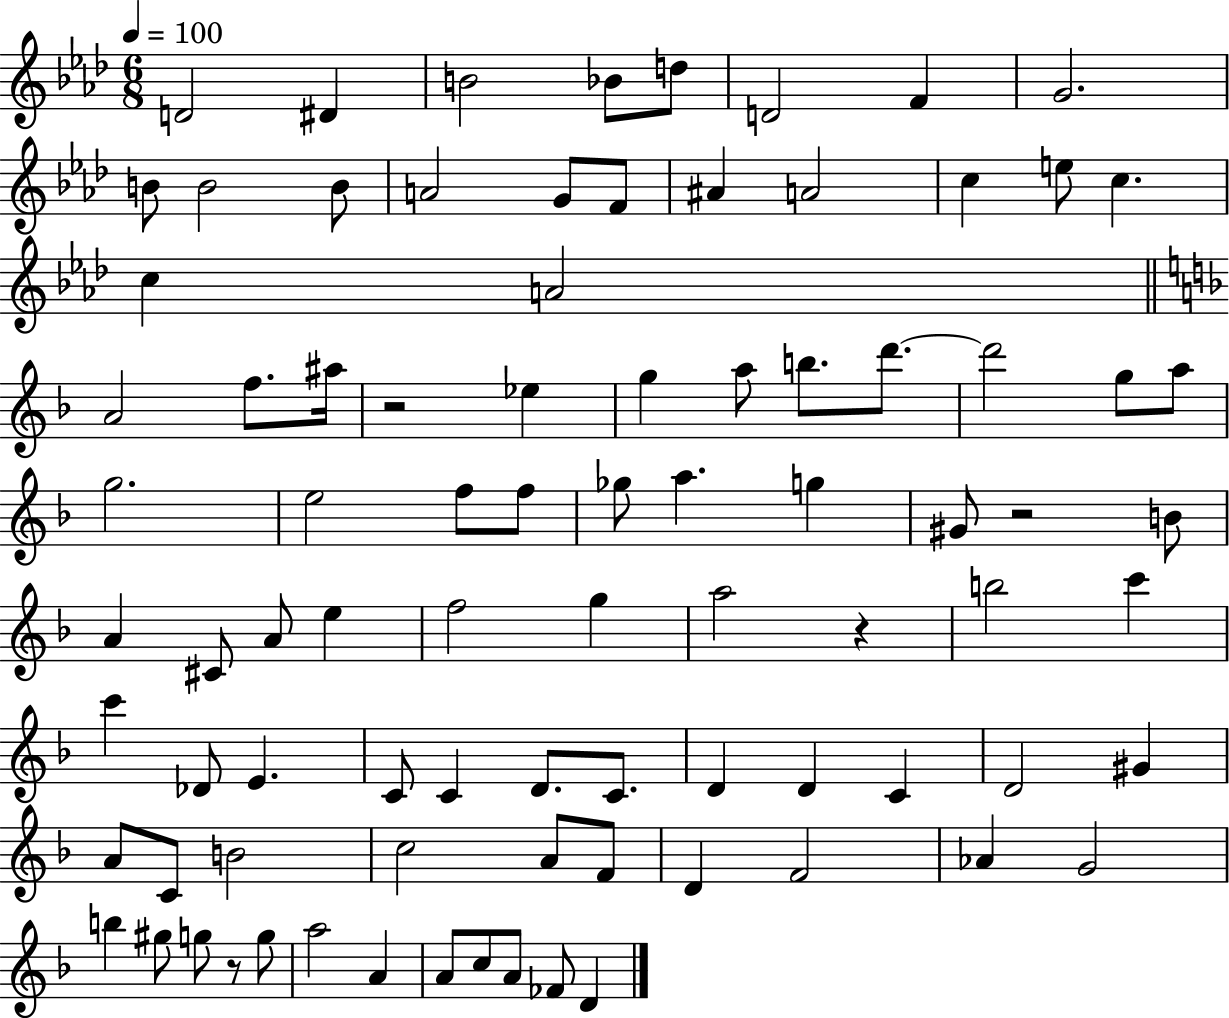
{
  \clef treble
  \numericTimeSignature
  \time 6/8
  \key aes \major
  \tempo 4 = 100
  d'2 dis'4 | b'2 bes'8 d''8 | d'2 f'4 | g'2. | \break b'8 b'2 b'8 | a'2 g'8 f'8 | ais'4 a'2 | c''4 e''8 c''4. | \break c''4 a'2 | \bar "||" \break \key f \major a'2 f''8. ais''16 | r2 ees''4 | g''4 a''8 b''8. d'''8.~ | d'''2 g''8 a''8 | \break g''2. | e''2 f''8 f''8 | ges''8 a''4. g''4 | gis'8 r2 b'8 | \break a'4 cis'8 a'8 e''4 | f''2 g''4 | a''2 r4 | b''2 c'''4 | \break c'''4 des'8 e'4. | c'8 c'4 d'8. c'8. | d'4 d'4 c'4 | d'2 gis'4 | \break a'8 c'8 b'2 | c''2 a'8 f'8 | d'4 f'2 | aes'4 g'2 | \break b''4 gis''8 g''8 r8 g''8 | a''2 a'4 | a'8 c''8 a'8 fes'8 d'4 | \bar "|."
}